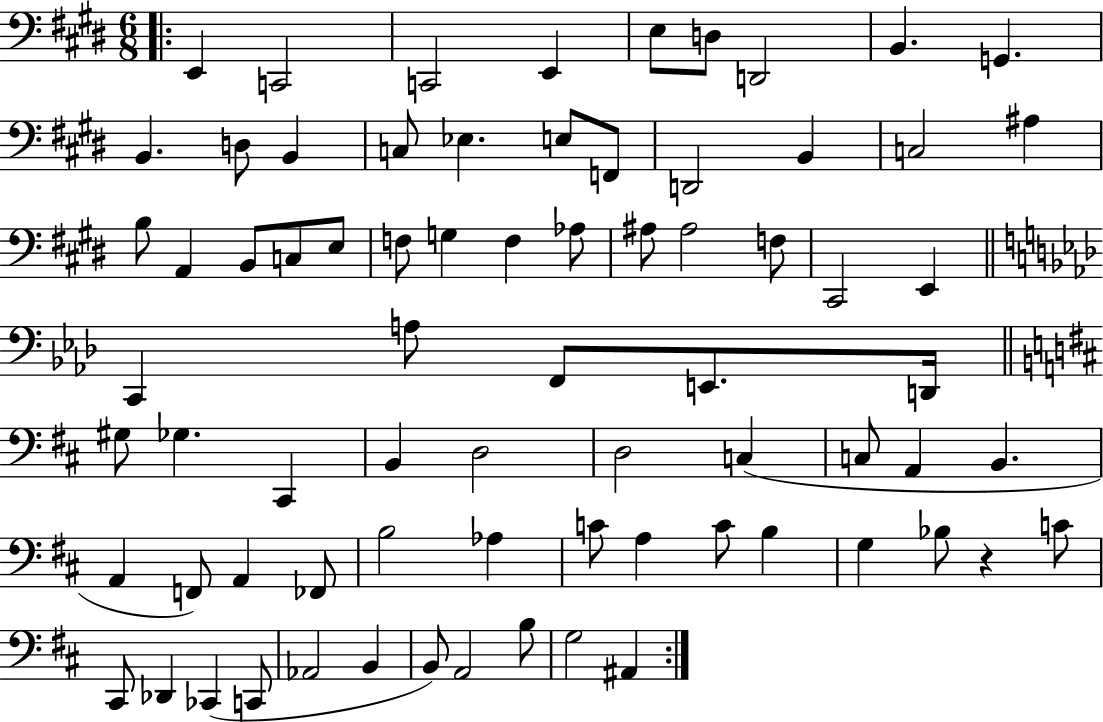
E2/q C2/h C2/h E2/q E3/e D3/e D2/h B2/q. G2/q. B2/q. D3/e B2/q C3/e Eb3/q. E3/e F2/e D2/h B2/q C3/h A#3/q B3/e A2/q B2/e C3/e E3/e F3/e G3/q F3/q Ab3/e A#3/e A#3/h F3/e C#2/h E2/q C2/q A3/e F2/e E2/e. D2/s G#3/e Gb3/q. C#2/q B2/q D3/h D3/h C3/q C3/e A2/q B2/q. A2/q F2/e A2/q Fb2/e B3/h Ab3/q C4/e A3/q C4/e B3/q G3/q Bb3/e R/q C4/e C#2/e Db2/q Cb2/q C2/e Ab2/h B2/q B2/e A2/h B3/e G3/h A#2/q